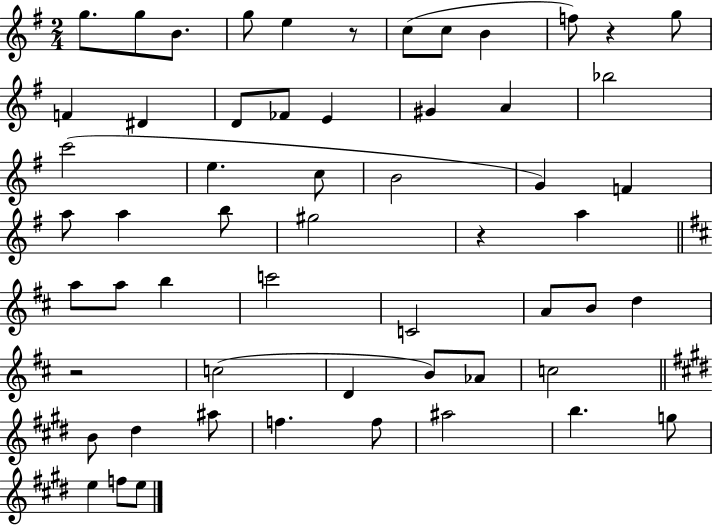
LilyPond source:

{
  \clef treble
  \numericTimeSignature
  \time 2/4
  \key g \major
  g''8. g''8 b'8. | g''8 e''4 r8 | c''8( c''8 b'4 | f''8) r4 g''8 | \break f'4 dis'4 | d'8 fes'8 e'4 | gis'4 a'4 | bes''2 | \break c'''2( | e''4. c''8 | b'2 | g'4) f'4 | \break a''8 a''4 b''8 | gis''2 | r4 a''4 | \bar "||" \break \key b \minor a''8 a''8 b''4 | c'''2 | c'2 | a'8 b'8 d''4 | \break r2 | c''2( | d'4 b'8) aes'8 | c''2 | \break \bar "||" \break \key e \major b'8 dis''4 ais''8 | f''4. f''8 | ais''2 | b''4. g''8 | \break e''4 f''8 e''8 | \bar "|."
}